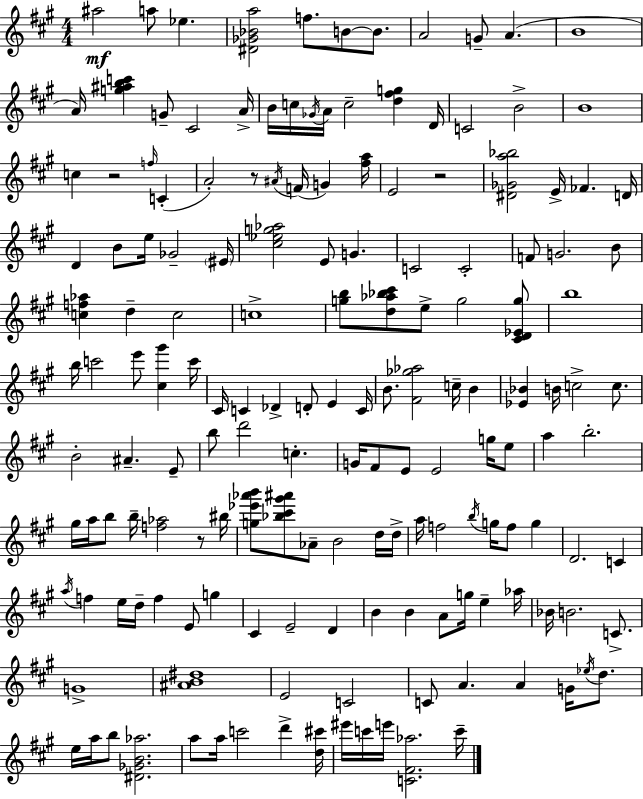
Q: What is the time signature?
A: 4/4